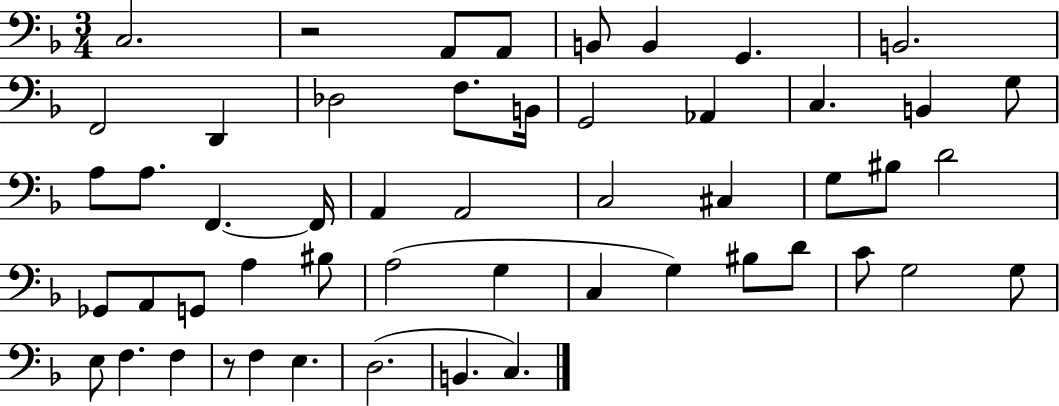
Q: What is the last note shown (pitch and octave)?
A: C3